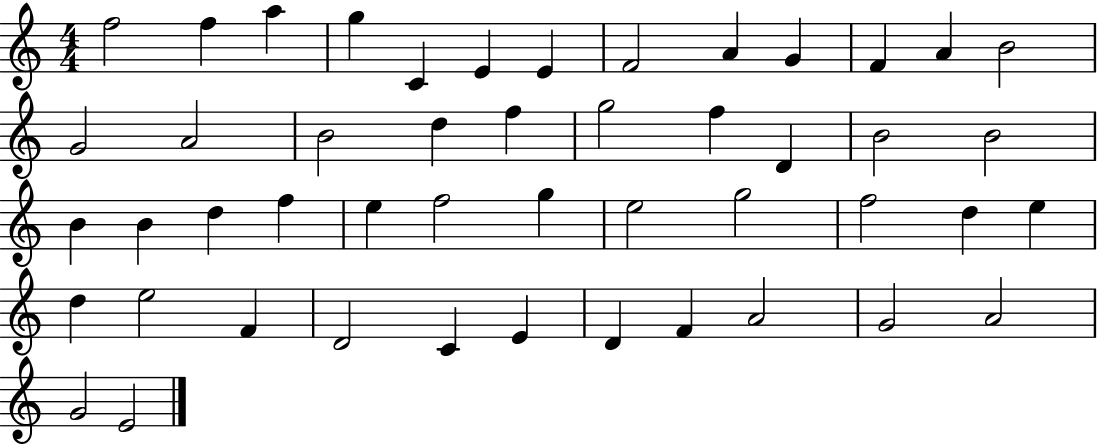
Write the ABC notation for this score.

X:1
T:
M:4/4
L:1/8
K:C
f4 f2 a2 | g2 C2 E2 E2 | F4 A2 G2 | F2 A2 B4 |
G4 A4 | B4 d2 f2 | g4 f2 D2 | B4 B4 |
B2 B2 d2 f2 | e2 f4 g2 | e4 g4 | f4 d2 e2 |
d2 e4 F2 | D4 C2 E2 | D2 F2 A4 | G4 A4 |
G4 E4 |]